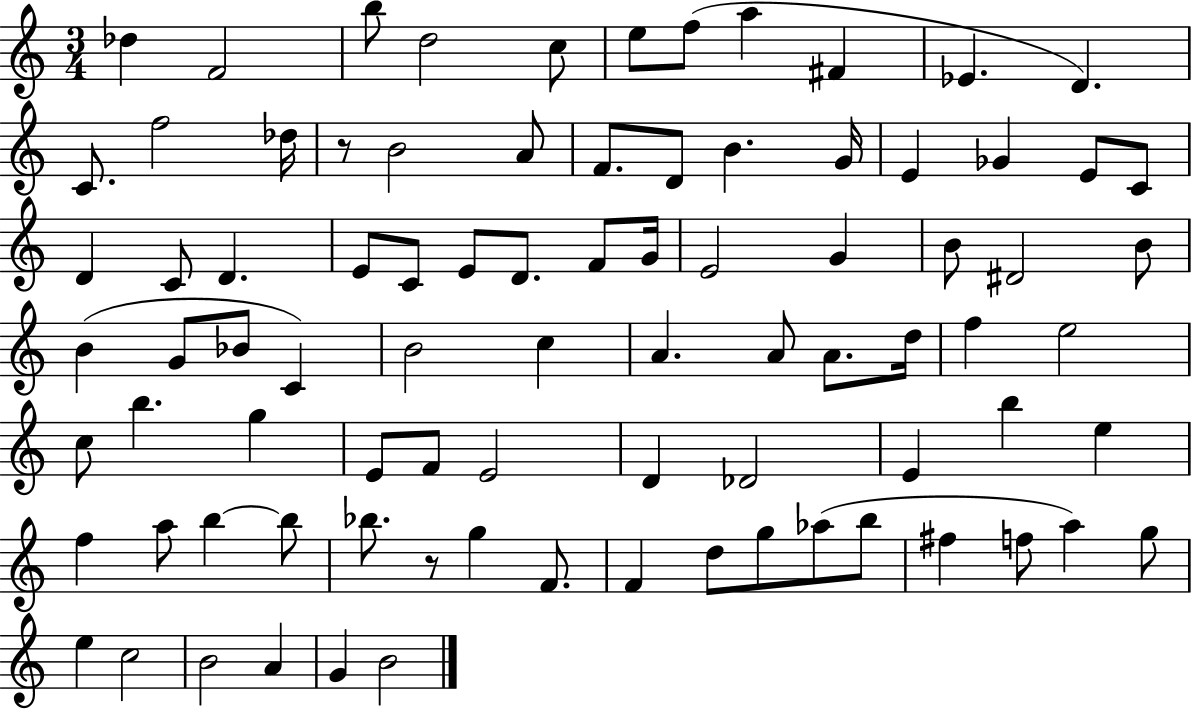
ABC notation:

X:1
T:
M:3/4
L:1/8
K:C
_d2 F4 | b d4 c | e (f a2 ^F2 | _E3 D3) |
C3/2 f4 _d/2 | z B4 A | F3/2 D B3 G/2 | E2 _G2 E C |
D2 C D3 | E C E D3/2 F G/2 | E4 G2 | B ^D4 B |
(B2 G _B C2) | B4 c2 | A3 A A3/2 d/2 | f2 e4 |
c b3 g2 | E F E4 | D2 _D4 | E2 b2 e2 |
f2 a b2- b | _b3/2 z g2 F3/2 | F2 d g (_a b | ^f2 =f a2) g |
e2 c4 | B4 A2 | G2 B4 |]